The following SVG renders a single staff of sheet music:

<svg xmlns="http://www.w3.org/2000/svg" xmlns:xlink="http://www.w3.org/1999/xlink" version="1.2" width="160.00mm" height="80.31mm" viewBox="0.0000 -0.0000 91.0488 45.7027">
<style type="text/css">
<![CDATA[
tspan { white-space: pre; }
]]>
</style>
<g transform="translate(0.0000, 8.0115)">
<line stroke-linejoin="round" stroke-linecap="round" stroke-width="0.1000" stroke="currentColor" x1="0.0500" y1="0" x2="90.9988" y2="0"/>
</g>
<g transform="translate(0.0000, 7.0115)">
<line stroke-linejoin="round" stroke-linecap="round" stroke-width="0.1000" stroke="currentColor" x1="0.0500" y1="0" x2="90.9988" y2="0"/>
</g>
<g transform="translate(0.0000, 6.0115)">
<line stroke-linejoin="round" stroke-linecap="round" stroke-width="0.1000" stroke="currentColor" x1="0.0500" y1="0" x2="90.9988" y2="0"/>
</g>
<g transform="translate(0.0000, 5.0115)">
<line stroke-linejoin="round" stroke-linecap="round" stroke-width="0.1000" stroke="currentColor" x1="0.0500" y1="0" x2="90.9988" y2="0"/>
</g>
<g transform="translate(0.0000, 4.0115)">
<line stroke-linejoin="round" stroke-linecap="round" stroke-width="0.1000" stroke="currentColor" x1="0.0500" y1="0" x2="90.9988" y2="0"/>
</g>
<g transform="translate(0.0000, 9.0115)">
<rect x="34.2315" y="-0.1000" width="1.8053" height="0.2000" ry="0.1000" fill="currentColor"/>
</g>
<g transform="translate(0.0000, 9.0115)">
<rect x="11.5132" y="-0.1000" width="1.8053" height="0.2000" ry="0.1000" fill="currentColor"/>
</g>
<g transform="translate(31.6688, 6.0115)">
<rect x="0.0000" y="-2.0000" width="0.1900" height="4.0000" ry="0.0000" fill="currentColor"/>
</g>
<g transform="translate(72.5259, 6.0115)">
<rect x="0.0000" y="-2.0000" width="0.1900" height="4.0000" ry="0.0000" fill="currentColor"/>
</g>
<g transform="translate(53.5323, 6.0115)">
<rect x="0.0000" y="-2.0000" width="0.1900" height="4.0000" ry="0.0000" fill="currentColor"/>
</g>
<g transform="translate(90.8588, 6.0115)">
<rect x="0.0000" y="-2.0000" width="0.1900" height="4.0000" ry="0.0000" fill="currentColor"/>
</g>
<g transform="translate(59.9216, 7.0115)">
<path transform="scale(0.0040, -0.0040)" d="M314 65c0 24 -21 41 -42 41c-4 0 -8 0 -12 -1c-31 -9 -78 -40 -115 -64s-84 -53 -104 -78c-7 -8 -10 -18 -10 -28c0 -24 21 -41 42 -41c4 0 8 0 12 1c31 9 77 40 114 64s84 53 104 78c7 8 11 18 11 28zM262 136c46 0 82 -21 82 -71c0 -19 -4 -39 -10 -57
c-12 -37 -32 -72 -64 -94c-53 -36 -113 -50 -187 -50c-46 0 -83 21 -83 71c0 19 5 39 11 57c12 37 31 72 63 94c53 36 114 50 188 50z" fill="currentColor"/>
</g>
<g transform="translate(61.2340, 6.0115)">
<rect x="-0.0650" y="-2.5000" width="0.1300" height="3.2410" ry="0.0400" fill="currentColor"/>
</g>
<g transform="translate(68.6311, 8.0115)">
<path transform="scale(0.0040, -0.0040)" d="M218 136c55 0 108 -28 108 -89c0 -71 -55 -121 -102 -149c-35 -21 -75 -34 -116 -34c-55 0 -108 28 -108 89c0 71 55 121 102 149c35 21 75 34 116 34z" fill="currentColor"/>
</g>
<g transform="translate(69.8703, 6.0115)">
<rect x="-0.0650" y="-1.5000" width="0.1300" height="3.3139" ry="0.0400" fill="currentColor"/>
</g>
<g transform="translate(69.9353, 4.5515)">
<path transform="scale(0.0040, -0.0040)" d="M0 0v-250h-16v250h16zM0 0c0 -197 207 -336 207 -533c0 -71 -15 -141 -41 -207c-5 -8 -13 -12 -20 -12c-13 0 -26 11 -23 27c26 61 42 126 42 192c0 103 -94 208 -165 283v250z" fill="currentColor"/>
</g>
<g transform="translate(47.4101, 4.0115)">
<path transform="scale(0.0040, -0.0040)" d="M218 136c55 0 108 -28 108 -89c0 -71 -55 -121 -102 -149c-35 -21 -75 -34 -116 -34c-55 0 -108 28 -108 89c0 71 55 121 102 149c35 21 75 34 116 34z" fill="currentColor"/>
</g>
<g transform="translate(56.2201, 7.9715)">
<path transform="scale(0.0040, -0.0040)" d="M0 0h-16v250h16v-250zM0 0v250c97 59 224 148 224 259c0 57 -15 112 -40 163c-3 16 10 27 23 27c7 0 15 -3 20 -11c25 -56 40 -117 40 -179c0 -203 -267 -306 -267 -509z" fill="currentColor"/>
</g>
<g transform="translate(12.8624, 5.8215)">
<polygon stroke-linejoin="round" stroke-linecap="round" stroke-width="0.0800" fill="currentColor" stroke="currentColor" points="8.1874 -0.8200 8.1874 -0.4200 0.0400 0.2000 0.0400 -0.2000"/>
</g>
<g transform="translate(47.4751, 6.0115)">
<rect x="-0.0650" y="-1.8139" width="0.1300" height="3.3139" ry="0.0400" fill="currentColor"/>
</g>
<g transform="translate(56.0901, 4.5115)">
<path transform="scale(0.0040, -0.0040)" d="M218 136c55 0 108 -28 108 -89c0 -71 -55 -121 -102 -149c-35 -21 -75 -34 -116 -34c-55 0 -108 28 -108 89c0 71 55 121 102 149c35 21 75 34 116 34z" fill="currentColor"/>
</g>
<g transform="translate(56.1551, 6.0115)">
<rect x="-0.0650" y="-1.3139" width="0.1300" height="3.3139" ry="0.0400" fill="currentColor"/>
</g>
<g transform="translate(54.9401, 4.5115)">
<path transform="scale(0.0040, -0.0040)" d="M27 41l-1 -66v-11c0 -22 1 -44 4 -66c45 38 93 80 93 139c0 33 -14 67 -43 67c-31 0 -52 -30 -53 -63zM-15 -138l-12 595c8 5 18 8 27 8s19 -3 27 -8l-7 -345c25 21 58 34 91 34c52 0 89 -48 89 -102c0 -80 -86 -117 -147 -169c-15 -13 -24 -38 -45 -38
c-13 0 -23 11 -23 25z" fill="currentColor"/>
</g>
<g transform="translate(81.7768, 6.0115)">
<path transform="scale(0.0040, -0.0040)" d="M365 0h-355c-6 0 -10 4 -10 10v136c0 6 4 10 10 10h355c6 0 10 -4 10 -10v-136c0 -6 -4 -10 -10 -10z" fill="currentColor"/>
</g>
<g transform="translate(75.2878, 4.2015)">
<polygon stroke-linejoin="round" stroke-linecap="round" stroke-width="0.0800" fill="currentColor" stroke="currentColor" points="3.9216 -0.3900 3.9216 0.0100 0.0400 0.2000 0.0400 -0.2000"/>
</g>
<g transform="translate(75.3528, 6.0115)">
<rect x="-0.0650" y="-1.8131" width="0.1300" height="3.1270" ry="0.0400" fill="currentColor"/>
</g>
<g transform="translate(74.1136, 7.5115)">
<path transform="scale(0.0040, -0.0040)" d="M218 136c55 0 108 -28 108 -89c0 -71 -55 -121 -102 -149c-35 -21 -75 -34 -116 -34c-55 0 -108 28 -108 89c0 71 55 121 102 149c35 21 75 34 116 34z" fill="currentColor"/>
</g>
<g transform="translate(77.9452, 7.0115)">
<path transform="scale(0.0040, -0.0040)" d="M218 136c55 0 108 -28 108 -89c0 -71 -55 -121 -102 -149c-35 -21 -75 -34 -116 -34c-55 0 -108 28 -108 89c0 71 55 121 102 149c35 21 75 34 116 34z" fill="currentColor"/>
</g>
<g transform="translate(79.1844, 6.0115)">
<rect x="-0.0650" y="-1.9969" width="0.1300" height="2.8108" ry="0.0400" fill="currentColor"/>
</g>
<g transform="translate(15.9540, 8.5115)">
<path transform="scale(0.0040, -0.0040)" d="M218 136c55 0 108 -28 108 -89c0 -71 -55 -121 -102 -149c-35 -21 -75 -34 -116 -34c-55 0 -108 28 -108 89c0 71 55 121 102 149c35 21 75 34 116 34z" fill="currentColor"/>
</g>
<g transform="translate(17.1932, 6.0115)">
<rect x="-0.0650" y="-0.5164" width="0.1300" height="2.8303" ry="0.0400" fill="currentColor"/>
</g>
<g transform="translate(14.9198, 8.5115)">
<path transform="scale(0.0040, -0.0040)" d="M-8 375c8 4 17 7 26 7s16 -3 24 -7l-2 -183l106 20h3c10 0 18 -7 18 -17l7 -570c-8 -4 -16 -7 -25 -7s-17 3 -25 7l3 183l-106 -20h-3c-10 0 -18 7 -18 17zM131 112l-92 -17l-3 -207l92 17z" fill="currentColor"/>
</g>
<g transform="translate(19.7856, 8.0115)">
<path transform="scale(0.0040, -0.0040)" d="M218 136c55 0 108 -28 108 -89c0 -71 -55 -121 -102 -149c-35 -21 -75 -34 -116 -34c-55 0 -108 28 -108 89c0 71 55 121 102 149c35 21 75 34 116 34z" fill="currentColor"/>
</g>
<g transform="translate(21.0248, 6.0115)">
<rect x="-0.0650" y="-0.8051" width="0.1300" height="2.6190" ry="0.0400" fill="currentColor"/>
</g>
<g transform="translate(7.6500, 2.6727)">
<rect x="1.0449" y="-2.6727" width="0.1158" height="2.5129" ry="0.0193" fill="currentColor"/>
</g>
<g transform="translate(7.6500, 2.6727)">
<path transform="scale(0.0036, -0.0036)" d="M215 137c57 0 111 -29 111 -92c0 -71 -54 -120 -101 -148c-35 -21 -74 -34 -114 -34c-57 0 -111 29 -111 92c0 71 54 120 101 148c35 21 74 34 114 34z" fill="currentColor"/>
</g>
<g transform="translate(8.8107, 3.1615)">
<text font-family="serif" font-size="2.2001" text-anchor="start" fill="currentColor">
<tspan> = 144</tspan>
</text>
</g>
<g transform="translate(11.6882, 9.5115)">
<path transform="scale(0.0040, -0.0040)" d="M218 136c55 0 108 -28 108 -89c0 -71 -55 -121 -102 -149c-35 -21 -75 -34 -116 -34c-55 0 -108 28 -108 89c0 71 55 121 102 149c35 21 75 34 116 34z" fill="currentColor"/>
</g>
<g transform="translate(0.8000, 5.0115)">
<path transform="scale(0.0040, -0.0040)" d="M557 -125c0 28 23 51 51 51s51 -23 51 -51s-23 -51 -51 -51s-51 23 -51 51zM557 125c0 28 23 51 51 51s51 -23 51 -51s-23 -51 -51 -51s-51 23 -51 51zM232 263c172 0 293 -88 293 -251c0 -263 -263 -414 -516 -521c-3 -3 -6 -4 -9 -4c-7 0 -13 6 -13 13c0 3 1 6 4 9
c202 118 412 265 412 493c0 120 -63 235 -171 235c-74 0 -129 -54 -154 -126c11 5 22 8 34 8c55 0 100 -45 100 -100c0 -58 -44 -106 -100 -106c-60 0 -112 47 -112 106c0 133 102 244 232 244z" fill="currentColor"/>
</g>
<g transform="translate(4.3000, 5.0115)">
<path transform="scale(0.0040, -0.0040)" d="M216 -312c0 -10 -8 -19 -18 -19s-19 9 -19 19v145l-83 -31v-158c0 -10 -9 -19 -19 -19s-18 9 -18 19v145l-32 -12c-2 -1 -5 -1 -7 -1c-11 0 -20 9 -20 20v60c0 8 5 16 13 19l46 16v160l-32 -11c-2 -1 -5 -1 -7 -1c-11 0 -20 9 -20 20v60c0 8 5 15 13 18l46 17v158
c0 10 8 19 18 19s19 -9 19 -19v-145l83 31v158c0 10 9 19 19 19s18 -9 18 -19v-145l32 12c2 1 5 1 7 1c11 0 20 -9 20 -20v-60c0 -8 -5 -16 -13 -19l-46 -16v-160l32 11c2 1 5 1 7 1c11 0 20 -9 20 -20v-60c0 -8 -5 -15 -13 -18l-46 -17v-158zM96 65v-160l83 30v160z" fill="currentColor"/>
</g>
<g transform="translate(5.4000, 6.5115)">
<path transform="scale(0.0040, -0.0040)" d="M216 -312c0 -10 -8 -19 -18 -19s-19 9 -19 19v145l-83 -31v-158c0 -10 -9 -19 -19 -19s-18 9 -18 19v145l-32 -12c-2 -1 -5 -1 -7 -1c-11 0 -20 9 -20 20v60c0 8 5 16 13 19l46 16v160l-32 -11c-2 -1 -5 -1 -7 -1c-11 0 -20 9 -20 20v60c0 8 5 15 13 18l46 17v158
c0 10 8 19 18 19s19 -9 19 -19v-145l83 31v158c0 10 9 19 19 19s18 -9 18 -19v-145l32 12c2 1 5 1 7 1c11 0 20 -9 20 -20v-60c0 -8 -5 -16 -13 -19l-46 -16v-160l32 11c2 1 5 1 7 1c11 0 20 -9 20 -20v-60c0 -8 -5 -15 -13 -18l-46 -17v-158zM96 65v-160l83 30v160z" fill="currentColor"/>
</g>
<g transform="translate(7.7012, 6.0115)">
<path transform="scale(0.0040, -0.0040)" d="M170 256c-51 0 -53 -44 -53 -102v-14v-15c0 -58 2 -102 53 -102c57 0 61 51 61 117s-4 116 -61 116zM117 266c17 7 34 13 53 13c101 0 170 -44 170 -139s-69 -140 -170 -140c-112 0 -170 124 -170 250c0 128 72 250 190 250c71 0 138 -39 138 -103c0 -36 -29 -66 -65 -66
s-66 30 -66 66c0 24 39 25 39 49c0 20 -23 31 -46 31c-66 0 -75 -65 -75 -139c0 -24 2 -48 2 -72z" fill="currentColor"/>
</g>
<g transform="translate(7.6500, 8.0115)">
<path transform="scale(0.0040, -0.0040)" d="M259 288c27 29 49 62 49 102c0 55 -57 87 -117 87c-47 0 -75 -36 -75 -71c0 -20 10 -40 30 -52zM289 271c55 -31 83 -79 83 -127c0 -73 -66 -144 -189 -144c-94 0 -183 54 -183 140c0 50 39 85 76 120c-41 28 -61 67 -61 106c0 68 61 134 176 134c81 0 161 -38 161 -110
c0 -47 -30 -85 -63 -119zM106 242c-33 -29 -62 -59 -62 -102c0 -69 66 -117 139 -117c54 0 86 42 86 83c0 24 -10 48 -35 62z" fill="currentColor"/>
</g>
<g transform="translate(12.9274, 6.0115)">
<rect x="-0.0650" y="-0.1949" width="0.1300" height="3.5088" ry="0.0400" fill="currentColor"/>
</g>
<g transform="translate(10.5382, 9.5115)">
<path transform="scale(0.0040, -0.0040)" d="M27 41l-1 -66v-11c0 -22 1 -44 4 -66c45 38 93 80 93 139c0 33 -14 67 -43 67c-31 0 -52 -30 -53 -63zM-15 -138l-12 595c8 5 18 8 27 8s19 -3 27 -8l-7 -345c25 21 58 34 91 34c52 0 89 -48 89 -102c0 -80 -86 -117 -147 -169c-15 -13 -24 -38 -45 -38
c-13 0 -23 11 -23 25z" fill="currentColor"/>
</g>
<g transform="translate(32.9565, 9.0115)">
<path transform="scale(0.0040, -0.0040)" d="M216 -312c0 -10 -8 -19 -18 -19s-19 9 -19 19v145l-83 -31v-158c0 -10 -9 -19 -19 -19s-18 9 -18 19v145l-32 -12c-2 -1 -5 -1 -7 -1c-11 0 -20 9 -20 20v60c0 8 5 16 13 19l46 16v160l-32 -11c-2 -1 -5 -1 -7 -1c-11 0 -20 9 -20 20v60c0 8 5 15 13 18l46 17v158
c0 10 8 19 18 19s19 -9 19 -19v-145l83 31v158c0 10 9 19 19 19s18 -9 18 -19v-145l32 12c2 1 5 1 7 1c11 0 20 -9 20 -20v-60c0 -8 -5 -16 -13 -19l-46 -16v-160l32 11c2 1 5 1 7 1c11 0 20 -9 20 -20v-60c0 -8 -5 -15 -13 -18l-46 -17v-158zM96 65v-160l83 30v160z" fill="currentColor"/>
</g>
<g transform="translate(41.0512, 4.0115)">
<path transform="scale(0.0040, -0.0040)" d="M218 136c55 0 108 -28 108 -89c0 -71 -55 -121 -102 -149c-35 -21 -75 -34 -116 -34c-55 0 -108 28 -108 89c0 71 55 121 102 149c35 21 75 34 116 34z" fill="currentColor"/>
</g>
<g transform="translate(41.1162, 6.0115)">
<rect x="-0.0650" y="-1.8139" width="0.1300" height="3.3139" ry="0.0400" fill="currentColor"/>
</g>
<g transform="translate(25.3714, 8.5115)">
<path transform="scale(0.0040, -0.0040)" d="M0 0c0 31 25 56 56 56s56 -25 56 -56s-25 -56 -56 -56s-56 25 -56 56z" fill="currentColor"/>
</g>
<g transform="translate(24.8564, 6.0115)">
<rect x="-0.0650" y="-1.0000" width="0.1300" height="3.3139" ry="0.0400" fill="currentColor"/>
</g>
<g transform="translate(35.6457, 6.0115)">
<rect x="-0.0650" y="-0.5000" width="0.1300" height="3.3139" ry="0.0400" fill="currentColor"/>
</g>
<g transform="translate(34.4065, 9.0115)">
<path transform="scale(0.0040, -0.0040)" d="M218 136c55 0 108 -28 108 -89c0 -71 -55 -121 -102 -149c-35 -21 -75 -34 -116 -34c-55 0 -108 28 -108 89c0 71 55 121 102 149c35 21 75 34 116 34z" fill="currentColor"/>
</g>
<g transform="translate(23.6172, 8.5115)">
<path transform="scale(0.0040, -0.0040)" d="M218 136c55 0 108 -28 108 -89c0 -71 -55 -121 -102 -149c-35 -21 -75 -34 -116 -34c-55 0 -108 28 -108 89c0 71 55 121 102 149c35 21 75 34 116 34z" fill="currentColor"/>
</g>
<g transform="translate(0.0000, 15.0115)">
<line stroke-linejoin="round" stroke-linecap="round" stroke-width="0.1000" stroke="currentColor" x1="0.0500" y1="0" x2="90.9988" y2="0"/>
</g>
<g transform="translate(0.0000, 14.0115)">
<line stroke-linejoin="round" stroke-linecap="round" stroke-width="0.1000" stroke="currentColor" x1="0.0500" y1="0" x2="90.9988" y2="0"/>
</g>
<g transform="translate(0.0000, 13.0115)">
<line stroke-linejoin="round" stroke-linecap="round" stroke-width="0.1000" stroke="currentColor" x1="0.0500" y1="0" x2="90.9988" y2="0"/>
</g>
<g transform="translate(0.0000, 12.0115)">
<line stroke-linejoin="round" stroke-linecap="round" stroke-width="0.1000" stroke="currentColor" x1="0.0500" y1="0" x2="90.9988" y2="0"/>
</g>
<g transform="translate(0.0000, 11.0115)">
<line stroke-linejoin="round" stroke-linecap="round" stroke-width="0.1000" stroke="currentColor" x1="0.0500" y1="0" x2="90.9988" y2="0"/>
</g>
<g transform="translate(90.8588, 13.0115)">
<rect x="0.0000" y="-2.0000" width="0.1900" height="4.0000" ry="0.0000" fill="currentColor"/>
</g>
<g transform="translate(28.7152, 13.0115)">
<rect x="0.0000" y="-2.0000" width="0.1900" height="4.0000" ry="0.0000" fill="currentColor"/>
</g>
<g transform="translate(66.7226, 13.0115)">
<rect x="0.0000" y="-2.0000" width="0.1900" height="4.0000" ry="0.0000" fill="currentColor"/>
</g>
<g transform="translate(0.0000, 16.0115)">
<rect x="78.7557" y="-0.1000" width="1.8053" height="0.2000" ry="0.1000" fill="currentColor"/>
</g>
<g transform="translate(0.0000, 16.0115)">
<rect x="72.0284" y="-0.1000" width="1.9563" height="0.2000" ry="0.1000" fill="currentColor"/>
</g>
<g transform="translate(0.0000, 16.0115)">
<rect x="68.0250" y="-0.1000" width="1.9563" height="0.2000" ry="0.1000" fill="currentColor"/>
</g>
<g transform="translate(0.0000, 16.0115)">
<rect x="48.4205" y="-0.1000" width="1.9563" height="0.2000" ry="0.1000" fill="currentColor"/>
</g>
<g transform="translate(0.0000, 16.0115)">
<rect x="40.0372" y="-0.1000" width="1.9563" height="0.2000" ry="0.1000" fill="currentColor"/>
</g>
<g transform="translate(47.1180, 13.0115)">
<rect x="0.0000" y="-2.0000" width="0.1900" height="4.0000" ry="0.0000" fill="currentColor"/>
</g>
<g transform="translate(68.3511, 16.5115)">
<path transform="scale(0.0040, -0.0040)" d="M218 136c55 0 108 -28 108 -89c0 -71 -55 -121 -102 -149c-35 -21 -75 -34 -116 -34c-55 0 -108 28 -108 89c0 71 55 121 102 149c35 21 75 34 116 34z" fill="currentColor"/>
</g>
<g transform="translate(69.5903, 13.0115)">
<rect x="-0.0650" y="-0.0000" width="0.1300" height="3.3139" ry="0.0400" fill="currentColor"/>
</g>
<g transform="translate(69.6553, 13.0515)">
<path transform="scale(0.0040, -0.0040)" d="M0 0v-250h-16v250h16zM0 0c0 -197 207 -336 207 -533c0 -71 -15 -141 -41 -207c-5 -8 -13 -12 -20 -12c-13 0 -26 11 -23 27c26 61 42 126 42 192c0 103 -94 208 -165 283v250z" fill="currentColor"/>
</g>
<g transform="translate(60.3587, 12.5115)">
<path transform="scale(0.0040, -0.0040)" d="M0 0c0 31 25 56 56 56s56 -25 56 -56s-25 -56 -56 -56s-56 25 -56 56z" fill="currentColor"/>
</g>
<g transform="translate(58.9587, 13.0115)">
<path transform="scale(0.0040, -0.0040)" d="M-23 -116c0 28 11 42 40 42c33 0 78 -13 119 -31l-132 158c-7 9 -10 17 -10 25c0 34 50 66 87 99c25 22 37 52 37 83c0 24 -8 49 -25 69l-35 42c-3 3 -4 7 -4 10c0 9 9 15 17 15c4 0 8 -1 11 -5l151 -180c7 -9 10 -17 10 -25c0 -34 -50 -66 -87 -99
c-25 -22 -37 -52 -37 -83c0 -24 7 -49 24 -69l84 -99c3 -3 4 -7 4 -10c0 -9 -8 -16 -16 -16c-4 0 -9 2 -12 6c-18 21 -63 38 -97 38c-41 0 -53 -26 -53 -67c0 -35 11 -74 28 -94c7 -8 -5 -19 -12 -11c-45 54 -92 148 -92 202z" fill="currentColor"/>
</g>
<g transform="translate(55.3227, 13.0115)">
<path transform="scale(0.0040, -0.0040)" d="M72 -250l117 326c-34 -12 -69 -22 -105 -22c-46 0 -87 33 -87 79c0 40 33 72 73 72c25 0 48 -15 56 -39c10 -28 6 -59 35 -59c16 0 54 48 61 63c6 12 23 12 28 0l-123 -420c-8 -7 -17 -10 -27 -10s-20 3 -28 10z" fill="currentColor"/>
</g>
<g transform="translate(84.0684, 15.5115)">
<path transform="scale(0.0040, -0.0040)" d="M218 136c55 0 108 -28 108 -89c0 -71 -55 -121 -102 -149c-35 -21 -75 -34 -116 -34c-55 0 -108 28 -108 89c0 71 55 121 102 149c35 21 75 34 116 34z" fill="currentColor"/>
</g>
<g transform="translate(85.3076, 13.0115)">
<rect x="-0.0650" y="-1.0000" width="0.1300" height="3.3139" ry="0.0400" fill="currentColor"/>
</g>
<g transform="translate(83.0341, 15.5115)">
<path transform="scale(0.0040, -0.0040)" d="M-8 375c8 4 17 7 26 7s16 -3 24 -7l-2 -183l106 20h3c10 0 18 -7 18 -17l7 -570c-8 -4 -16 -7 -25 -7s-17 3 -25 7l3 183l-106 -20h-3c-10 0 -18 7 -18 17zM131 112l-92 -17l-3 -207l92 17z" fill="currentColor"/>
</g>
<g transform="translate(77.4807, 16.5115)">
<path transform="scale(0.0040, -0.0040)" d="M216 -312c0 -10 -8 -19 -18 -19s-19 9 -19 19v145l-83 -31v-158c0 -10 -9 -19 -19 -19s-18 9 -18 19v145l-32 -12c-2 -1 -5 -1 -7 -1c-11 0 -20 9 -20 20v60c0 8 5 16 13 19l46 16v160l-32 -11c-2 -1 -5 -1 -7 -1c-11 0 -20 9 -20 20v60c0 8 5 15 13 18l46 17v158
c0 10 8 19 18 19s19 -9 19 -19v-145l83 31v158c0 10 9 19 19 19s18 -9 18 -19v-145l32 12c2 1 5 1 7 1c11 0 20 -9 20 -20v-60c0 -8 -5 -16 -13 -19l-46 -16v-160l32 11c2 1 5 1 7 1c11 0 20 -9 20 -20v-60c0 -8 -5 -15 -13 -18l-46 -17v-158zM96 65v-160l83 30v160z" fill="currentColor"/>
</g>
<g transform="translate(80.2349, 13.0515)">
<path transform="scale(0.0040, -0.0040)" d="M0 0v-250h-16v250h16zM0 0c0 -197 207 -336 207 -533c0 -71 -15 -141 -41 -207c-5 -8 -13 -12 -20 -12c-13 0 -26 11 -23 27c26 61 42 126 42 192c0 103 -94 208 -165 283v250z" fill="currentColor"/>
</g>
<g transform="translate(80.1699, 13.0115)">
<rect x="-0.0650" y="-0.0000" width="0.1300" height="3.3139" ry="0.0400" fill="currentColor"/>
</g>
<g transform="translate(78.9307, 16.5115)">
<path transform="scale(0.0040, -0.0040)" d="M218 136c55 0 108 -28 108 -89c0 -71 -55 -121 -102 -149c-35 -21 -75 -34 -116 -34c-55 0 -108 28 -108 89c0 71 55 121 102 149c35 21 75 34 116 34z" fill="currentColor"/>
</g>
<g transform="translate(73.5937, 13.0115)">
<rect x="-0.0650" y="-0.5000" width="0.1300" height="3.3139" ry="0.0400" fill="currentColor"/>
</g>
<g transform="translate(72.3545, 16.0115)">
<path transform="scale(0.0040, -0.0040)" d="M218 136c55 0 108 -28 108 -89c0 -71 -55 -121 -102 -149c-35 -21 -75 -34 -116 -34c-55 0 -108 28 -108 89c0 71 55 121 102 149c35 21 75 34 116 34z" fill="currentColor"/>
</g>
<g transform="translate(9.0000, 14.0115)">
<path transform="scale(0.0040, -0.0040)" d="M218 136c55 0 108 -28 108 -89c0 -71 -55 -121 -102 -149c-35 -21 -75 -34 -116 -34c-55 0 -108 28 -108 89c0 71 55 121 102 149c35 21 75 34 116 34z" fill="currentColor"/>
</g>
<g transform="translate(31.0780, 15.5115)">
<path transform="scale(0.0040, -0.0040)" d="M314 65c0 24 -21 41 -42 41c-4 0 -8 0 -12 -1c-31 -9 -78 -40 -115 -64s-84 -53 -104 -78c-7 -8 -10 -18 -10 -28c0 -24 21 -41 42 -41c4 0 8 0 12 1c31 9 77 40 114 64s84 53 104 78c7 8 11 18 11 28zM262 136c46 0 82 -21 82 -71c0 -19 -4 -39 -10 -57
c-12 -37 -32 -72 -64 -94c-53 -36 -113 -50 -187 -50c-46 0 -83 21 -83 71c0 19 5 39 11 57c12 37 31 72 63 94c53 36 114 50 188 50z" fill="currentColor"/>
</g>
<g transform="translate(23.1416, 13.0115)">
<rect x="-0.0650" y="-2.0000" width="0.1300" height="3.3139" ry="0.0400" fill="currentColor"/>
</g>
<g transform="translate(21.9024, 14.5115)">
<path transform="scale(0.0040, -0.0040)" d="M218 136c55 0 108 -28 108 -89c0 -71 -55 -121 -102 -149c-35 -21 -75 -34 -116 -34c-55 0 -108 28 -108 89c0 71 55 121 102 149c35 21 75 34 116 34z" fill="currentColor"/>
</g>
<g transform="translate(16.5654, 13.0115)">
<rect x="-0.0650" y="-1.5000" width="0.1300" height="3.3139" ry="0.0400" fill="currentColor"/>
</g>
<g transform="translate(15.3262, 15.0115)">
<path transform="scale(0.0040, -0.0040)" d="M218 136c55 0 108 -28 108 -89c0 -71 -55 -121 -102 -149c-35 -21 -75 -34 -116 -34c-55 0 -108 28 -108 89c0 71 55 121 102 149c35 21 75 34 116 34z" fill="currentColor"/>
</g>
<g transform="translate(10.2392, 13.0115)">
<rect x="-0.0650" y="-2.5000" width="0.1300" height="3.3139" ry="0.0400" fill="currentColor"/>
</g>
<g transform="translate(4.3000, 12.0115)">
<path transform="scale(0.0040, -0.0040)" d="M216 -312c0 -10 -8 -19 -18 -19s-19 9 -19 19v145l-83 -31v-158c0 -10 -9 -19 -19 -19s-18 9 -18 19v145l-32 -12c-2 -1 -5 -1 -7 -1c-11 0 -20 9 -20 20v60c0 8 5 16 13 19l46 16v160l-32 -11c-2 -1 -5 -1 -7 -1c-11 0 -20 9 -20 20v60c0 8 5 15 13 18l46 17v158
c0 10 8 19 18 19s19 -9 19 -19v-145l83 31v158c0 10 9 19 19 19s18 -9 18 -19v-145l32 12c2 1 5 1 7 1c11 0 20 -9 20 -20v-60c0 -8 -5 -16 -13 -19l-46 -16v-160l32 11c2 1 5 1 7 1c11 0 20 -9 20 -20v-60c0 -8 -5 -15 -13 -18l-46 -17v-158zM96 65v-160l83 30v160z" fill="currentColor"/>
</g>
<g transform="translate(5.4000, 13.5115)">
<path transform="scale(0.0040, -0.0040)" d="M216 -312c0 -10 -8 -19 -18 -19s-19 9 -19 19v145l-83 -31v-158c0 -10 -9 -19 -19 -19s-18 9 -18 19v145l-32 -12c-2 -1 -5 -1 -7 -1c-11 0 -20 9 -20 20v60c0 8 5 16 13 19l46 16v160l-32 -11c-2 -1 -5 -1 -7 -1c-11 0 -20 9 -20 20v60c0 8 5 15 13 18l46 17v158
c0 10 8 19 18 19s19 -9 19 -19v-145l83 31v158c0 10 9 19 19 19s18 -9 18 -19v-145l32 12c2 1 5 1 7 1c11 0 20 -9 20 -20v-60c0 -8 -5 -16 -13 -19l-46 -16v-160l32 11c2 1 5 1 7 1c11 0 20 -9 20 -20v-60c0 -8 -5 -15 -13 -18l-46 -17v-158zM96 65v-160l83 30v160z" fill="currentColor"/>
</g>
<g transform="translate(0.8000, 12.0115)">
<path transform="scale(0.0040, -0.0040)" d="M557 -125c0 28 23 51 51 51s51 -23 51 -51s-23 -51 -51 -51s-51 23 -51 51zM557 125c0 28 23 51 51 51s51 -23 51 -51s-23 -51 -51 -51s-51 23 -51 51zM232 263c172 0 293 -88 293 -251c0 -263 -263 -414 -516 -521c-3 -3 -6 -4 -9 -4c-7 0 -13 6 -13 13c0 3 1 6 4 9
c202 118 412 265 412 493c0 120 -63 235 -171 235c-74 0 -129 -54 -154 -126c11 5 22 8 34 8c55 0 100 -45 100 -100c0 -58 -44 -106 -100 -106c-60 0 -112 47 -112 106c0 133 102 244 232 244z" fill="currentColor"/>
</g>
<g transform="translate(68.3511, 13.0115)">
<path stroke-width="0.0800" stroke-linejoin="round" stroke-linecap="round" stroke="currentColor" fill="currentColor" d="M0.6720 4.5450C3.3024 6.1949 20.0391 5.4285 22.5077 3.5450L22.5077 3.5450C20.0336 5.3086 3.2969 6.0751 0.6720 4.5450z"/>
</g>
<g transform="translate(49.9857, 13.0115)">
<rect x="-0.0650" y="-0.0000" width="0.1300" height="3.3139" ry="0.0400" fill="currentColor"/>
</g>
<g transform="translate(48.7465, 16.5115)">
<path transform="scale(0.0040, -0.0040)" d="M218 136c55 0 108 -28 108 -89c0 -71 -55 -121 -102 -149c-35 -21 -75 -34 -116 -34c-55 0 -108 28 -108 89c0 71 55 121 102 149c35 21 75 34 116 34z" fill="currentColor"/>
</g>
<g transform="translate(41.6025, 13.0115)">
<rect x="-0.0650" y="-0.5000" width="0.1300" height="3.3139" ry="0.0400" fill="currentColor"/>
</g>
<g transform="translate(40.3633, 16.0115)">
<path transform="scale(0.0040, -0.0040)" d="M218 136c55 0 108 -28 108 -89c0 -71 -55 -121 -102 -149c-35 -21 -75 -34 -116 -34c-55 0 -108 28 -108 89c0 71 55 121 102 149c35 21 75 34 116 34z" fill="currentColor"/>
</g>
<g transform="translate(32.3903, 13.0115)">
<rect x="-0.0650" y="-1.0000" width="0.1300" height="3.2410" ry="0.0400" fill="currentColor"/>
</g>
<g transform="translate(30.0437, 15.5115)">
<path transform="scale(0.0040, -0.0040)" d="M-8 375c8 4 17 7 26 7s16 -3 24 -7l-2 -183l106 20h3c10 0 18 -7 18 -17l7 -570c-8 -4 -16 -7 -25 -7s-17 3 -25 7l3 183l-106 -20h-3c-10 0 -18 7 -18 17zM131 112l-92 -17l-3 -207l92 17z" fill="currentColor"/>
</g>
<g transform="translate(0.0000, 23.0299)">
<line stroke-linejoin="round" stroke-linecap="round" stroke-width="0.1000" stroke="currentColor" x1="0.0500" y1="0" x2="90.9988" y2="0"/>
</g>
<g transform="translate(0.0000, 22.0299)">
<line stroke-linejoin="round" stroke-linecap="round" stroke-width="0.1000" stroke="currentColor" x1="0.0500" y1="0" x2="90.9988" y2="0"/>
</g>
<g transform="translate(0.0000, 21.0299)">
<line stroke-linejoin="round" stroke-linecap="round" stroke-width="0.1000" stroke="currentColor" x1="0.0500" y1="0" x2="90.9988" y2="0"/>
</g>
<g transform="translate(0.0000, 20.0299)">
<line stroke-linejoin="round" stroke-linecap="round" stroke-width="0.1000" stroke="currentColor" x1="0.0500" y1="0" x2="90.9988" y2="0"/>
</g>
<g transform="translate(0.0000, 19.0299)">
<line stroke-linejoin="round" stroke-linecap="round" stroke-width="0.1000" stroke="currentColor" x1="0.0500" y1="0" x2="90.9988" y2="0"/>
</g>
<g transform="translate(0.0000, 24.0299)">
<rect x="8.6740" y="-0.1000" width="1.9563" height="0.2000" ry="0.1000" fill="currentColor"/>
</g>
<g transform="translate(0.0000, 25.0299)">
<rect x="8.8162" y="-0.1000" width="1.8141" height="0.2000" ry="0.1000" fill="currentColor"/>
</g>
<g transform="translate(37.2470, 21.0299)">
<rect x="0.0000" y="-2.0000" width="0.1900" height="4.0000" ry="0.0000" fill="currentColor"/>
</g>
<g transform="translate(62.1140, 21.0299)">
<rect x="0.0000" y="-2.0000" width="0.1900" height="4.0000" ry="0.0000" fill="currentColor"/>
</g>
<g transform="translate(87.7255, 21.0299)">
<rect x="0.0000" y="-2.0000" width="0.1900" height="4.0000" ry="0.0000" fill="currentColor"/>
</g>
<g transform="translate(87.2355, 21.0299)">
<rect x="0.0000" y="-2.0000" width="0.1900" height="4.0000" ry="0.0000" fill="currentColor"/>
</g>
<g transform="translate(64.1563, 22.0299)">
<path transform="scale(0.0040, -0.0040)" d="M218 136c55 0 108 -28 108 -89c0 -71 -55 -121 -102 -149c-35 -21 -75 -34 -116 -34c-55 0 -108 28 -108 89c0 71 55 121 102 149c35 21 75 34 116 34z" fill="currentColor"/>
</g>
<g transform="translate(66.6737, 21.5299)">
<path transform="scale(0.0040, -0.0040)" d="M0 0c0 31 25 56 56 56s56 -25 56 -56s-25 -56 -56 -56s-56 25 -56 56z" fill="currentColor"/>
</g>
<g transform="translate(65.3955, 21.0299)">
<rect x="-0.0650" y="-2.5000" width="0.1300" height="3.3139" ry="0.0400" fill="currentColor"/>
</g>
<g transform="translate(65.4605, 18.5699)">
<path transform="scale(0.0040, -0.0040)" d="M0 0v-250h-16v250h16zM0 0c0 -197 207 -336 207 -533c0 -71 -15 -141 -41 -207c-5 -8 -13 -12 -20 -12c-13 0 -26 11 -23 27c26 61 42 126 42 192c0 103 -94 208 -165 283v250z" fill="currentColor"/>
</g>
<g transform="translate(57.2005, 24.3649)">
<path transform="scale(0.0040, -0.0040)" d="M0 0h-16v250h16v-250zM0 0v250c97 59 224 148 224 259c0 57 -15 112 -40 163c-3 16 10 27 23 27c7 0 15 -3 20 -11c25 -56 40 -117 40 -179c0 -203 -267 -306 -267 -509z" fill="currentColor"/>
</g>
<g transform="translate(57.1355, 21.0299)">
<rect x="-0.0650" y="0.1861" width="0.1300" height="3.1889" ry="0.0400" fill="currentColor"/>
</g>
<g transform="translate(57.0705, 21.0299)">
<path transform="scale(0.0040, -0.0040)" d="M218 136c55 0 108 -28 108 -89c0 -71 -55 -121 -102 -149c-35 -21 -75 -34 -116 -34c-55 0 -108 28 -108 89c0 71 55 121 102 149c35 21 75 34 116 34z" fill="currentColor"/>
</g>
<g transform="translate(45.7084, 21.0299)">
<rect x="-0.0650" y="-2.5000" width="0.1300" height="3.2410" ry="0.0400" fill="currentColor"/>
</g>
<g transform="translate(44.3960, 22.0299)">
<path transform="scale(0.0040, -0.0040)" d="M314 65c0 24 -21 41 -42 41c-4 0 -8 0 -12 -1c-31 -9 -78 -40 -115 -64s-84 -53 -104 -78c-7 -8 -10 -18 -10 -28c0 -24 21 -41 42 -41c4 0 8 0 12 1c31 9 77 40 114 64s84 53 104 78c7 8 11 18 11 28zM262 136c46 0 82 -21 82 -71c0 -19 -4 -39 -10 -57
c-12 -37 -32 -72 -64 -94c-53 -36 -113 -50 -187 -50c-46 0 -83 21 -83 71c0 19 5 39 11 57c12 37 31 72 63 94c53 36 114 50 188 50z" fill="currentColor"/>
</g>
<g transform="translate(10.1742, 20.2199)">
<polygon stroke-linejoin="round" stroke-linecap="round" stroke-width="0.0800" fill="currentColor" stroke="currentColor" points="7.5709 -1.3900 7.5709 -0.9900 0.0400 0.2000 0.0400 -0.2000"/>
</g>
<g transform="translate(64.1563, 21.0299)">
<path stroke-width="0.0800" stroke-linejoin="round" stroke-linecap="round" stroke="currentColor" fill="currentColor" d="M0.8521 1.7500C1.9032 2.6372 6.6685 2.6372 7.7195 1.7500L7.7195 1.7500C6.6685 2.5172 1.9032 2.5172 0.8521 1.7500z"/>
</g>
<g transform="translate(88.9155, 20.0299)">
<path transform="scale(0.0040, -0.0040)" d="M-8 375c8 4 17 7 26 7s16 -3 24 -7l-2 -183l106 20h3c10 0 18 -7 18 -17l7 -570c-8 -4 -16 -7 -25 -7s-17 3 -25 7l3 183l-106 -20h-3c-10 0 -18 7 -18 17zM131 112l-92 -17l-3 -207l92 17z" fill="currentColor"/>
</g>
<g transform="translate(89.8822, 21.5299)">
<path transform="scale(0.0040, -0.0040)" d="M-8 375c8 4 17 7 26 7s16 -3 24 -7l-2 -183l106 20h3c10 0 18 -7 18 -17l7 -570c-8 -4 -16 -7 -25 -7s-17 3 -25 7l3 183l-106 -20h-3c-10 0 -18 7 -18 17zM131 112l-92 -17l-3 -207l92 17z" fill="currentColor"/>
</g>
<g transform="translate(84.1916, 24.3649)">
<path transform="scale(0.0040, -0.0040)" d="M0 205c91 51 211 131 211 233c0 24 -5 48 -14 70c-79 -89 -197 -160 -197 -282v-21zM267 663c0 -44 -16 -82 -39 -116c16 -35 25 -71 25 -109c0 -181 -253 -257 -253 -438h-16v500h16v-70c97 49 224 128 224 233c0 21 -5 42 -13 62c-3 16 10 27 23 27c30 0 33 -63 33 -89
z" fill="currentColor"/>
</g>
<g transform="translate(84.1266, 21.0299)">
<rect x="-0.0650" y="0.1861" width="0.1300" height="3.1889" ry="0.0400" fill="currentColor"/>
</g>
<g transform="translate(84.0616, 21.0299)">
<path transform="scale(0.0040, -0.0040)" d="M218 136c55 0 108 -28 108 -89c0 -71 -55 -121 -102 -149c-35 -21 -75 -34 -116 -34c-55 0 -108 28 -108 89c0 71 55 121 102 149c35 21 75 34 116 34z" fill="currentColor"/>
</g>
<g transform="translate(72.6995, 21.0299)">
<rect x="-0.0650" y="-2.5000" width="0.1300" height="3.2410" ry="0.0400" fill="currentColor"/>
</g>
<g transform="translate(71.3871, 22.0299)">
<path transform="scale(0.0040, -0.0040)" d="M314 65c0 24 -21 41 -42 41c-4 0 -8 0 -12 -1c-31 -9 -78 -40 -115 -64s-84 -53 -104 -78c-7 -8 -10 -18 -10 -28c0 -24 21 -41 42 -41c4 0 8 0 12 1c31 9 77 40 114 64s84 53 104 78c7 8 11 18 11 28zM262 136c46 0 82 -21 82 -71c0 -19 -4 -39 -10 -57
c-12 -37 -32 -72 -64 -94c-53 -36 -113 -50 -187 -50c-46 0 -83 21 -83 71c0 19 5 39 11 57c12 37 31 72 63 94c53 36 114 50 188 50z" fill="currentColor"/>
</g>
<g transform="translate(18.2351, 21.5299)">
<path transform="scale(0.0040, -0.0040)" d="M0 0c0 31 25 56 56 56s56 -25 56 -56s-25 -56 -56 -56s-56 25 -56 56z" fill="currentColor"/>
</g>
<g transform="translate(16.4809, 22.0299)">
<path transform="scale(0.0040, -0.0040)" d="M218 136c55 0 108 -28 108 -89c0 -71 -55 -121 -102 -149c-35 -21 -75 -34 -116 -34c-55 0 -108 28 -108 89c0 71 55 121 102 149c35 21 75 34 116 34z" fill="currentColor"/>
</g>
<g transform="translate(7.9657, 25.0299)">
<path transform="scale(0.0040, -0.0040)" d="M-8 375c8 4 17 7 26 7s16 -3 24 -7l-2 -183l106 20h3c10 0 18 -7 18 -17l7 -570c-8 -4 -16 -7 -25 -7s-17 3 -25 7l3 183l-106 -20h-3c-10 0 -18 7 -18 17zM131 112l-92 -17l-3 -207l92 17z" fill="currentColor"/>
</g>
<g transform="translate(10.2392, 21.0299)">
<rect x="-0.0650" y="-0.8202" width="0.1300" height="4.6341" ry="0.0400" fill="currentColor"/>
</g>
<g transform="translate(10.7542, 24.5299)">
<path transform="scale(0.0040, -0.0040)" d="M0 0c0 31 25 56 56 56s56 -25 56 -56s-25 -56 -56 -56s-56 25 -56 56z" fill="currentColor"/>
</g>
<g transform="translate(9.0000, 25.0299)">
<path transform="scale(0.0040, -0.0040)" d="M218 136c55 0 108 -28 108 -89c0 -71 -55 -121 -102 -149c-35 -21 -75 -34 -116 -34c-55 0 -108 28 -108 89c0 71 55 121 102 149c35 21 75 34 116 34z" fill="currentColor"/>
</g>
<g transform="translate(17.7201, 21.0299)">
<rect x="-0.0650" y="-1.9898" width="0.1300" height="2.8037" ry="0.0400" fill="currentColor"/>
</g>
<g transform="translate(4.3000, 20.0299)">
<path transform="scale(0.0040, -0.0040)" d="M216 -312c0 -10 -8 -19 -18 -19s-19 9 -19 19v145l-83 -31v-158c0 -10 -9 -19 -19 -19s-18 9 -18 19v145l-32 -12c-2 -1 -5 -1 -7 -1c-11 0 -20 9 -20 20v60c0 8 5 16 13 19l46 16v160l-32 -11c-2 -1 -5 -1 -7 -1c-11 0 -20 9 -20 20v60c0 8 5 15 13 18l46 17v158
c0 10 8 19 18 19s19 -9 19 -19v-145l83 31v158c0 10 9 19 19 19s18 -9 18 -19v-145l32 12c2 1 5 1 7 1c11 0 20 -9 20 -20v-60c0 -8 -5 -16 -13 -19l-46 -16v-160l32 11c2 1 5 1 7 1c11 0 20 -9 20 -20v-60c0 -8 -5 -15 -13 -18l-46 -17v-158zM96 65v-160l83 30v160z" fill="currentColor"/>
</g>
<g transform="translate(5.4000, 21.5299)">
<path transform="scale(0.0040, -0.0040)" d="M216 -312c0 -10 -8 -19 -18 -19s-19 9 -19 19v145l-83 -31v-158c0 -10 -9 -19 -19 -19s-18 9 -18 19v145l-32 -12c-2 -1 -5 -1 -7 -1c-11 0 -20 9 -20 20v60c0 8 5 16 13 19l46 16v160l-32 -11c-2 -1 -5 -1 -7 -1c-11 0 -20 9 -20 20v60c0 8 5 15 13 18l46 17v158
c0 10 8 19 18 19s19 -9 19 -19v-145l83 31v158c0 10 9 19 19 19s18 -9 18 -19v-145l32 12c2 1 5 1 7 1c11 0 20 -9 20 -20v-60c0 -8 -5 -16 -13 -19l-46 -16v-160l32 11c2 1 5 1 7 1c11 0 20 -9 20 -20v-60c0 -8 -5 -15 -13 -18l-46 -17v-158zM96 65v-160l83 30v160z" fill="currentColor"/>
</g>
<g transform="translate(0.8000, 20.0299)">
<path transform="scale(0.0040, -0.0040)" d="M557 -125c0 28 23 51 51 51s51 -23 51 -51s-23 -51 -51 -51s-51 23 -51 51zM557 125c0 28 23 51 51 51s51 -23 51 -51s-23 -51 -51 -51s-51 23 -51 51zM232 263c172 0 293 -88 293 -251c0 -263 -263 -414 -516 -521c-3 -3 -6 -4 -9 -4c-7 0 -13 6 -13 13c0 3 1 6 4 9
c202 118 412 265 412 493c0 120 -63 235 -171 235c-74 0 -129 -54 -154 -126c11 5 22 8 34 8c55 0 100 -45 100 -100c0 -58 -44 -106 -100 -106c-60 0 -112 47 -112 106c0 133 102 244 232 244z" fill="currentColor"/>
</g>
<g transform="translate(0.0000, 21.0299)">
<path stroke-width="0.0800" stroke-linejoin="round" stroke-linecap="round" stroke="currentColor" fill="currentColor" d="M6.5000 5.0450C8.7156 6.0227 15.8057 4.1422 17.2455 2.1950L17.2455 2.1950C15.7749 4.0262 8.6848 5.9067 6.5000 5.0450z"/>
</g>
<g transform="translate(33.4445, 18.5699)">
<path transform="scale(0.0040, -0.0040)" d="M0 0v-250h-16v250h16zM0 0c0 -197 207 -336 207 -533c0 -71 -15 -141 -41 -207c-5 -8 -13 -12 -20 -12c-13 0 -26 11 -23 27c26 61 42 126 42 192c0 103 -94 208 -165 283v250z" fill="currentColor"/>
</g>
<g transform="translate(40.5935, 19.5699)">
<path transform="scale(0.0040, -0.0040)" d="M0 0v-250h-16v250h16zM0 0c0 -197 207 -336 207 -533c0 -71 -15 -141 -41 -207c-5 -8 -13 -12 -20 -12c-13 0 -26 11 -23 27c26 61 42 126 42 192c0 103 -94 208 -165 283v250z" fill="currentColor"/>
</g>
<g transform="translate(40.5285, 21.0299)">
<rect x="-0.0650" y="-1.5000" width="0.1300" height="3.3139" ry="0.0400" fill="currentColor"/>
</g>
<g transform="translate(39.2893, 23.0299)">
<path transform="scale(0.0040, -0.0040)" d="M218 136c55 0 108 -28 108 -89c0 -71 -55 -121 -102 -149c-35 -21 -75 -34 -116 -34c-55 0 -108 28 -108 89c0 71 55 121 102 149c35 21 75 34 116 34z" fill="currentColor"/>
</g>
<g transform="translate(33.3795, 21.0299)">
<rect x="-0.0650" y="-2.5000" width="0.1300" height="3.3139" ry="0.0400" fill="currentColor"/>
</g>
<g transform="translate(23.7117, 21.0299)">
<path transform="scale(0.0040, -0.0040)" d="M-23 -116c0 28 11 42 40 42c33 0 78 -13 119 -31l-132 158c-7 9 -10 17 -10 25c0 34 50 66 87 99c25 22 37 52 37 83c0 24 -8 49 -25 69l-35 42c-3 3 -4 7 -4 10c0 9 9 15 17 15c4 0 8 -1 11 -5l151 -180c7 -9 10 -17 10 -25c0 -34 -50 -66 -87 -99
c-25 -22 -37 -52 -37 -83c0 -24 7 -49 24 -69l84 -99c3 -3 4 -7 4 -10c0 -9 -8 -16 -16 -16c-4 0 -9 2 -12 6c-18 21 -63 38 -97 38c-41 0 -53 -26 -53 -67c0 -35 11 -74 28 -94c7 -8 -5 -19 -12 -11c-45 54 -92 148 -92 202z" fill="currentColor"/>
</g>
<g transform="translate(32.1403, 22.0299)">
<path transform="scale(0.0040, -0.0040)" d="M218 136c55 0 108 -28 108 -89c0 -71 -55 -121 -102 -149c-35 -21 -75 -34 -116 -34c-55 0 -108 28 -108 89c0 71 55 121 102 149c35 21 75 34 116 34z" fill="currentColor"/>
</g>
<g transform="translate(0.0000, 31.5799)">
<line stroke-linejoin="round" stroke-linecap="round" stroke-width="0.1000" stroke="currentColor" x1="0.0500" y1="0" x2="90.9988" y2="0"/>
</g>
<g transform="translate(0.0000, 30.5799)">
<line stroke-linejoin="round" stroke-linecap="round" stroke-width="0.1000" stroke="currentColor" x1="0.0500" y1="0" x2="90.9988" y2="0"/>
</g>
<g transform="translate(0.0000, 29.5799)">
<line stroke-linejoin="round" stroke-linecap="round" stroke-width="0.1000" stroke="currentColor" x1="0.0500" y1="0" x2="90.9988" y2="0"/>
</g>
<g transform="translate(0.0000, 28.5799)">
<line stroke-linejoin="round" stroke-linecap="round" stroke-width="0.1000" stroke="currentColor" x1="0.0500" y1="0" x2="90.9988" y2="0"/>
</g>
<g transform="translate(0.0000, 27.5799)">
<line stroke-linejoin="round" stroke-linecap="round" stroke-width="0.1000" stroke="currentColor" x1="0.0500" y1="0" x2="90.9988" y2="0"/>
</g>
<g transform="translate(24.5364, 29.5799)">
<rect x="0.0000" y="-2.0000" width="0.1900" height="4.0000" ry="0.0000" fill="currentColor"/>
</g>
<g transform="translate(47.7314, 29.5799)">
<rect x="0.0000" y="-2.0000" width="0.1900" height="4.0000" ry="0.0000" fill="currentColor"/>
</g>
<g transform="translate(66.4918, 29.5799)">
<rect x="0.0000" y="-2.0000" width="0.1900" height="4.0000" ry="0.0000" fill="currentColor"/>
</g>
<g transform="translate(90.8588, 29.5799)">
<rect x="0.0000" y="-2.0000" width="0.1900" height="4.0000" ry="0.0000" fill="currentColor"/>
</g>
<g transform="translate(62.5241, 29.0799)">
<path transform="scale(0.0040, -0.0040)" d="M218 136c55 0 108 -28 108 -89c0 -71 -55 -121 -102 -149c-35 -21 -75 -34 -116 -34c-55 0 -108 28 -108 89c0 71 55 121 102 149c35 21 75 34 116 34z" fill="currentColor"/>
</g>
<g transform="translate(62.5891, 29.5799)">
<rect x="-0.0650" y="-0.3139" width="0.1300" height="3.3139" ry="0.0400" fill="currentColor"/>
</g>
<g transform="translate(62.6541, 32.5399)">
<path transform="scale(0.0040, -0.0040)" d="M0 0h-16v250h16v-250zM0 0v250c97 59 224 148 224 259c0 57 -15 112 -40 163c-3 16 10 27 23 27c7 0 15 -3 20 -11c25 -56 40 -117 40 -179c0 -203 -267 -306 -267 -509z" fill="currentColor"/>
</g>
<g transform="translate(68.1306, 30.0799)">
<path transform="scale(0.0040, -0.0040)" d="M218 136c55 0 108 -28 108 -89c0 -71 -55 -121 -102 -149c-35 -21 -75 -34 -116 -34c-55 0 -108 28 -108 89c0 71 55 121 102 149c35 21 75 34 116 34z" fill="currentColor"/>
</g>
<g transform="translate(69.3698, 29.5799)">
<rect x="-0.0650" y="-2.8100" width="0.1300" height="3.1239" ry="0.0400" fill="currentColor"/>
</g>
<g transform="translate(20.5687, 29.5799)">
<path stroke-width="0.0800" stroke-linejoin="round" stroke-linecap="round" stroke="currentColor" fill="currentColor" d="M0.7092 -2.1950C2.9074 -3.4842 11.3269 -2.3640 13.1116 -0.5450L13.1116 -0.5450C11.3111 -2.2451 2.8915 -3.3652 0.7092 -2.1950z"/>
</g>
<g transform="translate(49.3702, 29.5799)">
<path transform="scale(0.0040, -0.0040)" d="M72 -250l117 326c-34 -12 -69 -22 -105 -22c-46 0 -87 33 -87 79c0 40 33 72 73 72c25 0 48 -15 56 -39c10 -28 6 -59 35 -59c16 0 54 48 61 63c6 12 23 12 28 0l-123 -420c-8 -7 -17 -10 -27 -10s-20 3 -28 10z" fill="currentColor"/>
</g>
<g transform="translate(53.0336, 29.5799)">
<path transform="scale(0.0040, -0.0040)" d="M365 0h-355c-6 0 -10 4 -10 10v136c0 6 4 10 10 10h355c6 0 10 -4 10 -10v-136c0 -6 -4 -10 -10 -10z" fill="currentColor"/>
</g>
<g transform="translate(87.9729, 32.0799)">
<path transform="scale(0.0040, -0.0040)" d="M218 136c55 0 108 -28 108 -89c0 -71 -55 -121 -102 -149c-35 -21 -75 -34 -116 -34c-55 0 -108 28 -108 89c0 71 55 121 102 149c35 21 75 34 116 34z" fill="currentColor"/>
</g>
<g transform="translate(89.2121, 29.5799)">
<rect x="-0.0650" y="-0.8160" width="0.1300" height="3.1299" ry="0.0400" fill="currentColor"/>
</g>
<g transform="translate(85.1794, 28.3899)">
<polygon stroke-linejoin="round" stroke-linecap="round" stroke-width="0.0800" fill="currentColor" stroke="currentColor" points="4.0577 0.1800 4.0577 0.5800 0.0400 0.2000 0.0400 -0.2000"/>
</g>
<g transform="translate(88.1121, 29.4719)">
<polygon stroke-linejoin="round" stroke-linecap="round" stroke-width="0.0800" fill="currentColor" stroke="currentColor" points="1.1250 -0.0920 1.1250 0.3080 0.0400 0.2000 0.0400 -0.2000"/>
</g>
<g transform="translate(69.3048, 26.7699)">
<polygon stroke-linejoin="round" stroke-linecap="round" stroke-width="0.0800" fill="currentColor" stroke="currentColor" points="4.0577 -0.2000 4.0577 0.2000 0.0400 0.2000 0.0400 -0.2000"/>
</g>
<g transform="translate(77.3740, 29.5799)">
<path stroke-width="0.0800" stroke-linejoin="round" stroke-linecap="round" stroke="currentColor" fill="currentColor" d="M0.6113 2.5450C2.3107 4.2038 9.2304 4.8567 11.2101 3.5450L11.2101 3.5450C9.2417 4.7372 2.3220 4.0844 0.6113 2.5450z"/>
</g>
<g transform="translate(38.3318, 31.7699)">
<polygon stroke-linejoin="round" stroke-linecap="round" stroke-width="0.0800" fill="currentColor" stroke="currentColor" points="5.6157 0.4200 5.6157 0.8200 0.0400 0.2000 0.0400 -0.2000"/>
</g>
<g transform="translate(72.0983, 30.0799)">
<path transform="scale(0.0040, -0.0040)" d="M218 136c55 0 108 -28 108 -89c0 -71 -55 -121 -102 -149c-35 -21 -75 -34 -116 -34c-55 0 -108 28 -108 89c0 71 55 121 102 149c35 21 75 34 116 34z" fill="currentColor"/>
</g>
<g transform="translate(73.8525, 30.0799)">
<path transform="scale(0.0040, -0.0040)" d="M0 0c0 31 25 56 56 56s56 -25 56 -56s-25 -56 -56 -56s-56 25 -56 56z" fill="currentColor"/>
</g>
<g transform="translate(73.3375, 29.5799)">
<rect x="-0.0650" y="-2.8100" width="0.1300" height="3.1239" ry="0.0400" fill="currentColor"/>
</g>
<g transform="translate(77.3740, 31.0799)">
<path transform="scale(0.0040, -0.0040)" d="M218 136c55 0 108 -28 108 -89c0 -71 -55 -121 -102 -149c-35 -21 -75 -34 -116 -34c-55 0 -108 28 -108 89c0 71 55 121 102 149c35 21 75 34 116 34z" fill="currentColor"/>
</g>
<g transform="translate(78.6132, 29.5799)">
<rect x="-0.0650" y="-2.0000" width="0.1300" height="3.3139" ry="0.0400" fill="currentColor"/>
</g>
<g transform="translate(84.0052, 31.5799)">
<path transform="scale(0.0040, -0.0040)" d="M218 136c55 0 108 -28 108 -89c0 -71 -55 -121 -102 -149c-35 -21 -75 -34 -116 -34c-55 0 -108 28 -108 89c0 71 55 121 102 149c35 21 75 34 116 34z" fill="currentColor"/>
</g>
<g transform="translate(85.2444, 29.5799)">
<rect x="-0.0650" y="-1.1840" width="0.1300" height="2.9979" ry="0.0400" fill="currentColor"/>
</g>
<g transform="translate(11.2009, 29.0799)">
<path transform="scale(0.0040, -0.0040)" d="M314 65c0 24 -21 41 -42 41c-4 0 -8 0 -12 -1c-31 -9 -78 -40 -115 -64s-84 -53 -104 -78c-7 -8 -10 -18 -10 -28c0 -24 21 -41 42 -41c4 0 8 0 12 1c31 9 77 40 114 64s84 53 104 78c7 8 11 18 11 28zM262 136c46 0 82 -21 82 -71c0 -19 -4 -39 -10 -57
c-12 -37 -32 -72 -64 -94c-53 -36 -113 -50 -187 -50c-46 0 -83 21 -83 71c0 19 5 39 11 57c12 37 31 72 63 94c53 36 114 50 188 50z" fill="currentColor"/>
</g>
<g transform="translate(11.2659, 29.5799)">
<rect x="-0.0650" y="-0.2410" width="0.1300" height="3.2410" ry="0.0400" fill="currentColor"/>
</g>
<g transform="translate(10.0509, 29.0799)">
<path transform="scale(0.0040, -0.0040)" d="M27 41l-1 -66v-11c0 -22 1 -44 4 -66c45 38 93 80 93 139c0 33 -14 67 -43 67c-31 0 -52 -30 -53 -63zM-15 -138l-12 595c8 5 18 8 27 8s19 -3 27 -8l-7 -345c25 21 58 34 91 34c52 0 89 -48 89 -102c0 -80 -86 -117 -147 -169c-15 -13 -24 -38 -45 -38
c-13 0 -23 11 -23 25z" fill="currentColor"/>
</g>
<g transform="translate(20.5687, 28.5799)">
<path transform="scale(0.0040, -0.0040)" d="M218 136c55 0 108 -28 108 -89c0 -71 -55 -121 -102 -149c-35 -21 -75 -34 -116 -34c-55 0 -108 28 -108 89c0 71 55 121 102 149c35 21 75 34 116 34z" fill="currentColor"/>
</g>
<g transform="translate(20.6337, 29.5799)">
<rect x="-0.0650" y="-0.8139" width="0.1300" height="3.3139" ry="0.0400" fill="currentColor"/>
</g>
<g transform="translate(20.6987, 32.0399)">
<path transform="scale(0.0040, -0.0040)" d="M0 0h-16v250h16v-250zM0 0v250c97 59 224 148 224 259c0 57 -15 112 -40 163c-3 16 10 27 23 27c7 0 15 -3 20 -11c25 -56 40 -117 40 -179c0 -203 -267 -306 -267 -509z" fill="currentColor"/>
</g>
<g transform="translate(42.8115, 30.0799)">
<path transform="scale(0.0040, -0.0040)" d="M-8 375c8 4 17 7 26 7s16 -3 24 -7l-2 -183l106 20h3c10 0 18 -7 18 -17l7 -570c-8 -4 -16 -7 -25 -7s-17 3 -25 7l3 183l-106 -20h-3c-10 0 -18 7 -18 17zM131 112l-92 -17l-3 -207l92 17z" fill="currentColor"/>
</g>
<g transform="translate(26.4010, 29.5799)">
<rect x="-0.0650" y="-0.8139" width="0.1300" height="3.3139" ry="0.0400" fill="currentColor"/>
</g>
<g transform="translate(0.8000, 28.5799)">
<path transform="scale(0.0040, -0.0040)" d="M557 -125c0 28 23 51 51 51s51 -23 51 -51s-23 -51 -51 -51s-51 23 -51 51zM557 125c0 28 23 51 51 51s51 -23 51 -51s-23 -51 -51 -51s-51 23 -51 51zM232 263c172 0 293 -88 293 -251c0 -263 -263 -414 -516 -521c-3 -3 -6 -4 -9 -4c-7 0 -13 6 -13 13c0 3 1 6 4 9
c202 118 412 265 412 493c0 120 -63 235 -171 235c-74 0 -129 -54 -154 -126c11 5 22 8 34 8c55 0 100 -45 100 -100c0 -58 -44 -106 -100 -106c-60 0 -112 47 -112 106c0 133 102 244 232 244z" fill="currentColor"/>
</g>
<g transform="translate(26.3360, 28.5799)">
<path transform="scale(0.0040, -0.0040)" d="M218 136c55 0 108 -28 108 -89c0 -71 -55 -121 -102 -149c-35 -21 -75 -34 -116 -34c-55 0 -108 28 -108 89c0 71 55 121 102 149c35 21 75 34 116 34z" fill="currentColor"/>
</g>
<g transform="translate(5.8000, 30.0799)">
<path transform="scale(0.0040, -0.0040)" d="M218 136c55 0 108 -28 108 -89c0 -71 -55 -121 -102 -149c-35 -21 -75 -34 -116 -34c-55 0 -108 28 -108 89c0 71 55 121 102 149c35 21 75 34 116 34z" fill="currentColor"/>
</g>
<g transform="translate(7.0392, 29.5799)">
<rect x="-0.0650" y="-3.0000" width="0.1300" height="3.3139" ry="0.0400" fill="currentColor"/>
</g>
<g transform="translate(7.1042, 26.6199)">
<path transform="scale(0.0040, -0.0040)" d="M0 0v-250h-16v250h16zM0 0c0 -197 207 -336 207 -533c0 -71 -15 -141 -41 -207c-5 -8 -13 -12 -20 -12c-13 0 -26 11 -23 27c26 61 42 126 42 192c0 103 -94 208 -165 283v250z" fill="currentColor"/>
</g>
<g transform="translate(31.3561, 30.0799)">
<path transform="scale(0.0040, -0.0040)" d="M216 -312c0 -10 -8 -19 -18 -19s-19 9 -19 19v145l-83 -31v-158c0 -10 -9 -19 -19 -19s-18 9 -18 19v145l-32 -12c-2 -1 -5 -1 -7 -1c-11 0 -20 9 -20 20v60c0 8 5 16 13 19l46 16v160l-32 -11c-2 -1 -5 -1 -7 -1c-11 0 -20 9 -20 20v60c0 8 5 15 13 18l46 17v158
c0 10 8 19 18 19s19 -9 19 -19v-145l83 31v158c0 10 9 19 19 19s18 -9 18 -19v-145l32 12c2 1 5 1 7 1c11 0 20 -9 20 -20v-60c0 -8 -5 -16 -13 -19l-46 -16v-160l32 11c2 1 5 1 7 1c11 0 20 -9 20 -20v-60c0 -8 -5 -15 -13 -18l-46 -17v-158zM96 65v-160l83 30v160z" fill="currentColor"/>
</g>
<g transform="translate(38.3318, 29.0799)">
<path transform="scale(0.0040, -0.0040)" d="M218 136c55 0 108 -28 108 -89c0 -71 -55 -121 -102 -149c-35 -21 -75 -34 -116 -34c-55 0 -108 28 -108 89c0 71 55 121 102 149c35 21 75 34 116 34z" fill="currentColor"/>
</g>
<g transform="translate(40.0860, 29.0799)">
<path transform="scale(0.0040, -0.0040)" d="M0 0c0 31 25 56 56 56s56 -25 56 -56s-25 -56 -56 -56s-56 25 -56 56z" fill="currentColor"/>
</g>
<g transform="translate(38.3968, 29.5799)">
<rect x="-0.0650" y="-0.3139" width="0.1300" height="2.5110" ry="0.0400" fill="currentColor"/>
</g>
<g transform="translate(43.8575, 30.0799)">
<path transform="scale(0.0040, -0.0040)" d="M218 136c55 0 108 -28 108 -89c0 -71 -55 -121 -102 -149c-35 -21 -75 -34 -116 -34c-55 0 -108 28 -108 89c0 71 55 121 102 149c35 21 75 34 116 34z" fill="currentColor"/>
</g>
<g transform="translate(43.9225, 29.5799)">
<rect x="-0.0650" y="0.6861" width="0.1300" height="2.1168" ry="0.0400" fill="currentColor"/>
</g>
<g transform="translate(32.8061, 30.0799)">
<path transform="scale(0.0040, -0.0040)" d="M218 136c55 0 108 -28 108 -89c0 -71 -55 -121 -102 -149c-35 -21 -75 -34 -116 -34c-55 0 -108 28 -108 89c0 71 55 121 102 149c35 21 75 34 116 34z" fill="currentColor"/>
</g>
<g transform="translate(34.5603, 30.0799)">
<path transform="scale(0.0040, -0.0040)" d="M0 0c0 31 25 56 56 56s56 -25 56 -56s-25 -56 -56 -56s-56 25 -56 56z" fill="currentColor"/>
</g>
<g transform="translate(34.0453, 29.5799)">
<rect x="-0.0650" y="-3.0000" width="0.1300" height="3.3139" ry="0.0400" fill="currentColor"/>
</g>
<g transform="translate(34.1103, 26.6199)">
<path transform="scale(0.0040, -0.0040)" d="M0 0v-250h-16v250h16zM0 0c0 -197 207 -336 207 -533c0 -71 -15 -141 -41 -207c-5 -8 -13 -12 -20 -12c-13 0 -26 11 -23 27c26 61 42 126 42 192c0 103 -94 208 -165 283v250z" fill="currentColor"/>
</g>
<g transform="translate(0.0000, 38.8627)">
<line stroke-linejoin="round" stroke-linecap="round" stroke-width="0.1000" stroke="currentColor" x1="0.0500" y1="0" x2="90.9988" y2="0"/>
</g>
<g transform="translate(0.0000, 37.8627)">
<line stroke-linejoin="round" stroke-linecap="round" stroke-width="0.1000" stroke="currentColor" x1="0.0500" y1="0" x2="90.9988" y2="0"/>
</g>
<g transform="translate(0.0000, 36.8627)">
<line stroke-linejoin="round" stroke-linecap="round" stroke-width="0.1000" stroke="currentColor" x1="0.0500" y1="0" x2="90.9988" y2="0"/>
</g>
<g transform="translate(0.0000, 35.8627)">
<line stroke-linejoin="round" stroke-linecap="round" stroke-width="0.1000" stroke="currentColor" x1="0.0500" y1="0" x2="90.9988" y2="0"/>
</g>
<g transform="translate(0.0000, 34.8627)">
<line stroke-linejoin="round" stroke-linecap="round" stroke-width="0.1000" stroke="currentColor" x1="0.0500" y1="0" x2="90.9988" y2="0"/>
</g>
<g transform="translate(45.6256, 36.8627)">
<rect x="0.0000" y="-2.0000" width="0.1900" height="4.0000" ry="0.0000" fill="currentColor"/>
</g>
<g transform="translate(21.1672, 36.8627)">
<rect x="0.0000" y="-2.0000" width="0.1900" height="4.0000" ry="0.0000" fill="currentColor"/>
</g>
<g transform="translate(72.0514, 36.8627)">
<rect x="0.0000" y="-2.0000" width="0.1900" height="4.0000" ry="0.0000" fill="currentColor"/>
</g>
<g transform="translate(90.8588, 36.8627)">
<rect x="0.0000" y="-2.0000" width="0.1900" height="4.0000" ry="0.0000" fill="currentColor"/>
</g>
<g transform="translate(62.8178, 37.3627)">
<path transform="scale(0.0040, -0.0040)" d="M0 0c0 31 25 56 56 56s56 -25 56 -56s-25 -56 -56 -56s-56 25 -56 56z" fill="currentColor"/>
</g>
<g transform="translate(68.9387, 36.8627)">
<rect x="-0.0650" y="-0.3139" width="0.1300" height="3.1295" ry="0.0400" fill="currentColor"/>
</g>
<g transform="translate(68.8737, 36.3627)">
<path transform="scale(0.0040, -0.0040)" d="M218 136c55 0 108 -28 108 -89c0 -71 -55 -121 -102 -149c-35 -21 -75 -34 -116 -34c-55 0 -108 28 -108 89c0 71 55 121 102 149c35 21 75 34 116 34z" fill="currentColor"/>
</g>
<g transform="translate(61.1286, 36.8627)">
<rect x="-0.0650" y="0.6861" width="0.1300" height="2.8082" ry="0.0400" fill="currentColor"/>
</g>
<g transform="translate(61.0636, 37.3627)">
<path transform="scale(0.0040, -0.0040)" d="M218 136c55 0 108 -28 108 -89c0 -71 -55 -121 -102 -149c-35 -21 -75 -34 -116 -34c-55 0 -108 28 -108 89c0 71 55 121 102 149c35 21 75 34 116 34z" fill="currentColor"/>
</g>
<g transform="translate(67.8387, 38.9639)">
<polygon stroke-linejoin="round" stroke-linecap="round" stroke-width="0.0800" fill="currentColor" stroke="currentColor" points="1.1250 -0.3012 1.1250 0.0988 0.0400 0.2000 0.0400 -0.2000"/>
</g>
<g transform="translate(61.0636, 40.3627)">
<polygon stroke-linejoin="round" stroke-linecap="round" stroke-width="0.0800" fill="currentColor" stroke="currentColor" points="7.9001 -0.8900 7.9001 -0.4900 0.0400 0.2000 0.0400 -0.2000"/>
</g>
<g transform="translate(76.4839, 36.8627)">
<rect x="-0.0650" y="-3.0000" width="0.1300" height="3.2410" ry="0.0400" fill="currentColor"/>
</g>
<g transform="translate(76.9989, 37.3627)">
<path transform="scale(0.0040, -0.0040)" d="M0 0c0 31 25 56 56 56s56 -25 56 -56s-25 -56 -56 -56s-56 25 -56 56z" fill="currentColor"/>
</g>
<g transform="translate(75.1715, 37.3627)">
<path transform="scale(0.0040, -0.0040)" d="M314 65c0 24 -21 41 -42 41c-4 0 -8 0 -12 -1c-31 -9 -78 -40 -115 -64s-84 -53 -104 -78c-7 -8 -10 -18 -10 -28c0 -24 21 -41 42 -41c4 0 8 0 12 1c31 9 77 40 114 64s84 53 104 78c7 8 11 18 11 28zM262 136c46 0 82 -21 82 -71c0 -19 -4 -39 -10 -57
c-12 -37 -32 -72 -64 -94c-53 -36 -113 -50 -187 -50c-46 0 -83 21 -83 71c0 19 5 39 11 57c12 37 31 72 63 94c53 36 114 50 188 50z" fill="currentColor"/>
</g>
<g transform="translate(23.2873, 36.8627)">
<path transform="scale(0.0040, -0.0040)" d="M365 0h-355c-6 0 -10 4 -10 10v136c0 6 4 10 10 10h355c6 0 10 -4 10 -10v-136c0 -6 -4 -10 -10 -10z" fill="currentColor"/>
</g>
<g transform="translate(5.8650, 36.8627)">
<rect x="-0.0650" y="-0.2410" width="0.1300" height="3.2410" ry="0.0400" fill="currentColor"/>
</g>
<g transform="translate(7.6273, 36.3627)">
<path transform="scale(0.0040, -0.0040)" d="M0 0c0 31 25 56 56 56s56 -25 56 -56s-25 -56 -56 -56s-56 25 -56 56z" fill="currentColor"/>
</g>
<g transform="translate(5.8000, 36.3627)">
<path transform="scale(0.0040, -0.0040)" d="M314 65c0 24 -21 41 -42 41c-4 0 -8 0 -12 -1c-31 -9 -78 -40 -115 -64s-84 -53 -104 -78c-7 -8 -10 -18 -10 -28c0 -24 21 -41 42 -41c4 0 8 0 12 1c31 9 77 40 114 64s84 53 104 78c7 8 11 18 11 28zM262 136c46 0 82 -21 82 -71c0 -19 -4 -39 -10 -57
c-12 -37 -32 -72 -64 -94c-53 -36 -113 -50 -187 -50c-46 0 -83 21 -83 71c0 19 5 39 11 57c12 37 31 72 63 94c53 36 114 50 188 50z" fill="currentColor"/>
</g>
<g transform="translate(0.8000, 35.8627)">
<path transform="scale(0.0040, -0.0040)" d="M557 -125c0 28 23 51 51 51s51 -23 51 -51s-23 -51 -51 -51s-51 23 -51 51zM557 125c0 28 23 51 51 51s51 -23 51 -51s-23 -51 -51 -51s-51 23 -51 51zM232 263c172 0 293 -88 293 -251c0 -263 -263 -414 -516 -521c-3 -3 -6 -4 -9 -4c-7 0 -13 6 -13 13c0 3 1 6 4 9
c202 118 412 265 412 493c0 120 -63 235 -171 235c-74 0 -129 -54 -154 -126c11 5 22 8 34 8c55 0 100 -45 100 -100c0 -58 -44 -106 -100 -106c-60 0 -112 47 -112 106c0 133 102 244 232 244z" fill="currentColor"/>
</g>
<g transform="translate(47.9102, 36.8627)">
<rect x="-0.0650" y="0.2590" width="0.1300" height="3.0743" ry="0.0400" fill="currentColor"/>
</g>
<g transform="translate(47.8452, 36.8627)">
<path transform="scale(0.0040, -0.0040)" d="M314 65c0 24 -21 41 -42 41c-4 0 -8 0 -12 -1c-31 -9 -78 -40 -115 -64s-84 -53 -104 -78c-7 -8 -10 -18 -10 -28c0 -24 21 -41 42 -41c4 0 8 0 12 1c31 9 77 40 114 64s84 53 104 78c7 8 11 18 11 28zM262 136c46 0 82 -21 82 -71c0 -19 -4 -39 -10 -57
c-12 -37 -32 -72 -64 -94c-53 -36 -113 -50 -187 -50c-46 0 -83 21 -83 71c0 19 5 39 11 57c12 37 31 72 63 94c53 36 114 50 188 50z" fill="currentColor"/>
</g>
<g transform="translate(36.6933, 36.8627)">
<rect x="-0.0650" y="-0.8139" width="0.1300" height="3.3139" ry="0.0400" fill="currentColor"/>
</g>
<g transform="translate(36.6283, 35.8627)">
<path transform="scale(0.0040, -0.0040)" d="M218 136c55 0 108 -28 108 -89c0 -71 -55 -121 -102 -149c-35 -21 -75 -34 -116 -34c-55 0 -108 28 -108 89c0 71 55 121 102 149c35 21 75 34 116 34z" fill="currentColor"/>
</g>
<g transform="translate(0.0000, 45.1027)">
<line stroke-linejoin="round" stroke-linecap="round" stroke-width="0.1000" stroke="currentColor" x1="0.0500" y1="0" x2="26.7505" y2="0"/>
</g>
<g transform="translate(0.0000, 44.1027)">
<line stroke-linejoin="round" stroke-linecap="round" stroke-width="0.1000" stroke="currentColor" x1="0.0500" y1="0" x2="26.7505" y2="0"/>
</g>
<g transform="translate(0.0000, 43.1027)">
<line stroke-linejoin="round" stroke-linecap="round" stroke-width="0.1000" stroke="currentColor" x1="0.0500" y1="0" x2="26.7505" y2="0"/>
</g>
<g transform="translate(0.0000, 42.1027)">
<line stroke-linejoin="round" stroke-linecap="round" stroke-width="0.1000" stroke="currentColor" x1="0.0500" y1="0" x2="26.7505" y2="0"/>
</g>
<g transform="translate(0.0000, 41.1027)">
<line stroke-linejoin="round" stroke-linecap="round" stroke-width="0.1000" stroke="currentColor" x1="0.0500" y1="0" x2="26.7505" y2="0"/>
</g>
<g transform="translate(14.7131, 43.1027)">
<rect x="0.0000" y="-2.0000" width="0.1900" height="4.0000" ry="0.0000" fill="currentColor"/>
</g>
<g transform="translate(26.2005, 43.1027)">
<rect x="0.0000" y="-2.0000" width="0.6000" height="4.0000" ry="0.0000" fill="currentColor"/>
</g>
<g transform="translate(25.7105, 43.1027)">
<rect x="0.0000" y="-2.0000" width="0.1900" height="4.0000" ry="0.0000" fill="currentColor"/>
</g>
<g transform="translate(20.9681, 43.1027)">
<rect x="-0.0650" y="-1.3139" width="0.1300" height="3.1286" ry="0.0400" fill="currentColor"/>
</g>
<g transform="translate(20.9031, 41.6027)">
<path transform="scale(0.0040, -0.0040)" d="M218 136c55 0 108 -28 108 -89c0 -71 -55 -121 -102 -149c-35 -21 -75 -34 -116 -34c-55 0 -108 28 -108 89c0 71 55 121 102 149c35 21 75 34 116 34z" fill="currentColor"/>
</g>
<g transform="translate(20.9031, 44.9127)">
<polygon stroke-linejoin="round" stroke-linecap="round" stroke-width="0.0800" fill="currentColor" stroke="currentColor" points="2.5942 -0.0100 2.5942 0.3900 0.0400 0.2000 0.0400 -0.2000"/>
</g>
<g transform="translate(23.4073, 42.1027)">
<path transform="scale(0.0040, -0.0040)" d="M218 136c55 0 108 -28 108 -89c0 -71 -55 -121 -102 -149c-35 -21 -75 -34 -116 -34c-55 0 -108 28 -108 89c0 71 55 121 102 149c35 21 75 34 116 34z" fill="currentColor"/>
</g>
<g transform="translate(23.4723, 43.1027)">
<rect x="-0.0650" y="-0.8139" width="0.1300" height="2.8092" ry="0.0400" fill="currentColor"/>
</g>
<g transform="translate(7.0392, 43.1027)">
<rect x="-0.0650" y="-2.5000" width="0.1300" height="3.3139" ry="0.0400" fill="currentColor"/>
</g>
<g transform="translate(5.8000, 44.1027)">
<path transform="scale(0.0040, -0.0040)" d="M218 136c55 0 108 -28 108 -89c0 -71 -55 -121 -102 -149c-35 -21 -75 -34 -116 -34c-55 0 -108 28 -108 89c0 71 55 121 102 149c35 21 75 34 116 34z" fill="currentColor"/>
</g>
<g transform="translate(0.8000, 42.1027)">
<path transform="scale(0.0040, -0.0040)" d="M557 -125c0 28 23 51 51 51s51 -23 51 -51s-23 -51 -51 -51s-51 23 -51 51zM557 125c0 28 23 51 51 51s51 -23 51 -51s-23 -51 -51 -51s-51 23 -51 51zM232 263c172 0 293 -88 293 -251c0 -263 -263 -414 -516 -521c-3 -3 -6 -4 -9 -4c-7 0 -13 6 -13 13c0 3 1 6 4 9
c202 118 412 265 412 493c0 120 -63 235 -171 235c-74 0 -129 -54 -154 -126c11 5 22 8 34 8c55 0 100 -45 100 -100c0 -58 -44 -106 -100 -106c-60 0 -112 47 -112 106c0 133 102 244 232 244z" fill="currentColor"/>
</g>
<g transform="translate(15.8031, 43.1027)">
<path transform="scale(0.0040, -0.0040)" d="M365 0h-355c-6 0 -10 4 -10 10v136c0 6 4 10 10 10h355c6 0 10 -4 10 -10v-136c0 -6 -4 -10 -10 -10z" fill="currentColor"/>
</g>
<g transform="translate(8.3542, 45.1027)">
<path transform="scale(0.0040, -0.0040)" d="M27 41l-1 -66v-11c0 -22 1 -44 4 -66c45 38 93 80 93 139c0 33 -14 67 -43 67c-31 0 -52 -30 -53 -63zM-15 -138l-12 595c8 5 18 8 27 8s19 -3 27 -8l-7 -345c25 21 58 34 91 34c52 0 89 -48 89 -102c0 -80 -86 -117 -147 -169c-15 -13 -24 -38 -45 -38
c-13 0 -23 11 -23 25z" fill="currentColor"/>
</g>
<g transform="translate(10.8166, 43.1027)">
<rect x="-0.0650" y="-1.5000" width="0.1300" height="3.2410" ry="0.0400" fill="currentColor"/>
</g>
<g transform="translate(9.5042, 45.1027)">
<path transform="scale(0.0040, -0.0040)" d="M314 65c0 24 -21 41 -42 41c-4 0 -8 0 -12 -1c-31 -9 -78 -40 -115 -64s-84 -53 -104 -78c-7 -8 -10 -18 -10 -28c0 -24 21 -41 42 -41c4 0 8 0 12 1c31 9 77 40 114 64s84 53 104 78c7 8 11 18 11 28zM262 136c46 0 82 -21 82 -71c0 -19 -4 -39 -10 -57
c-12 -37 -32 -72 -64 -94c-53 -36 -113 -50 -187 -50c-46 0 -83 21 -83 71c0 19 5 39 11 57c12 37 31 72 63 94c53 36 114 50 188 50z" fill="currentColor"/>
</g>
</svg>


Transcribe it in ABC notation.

X:1
T:
M:6/8
L:1/8
Q:1/4=144
K:D clef=bass
_D,, =F,, G,, =F,,3 | ^E,,2 A,2 A,2 | _G, B,,4 =G,, | A,, B,, z4 |
B,,2 G,,2 A,,2 | =F,,4 E,,2 | D,,2 z z3 | (D,, E,,2 ^D,, =F,,2 |
=C,,3/2 B,,3/2) z2 B,, | G,, B,,4 D, | B,,3/2- B,,4 D,/2 ||
K:C clef=bass
C, _E,4 (F, | F,2 ^C,3/2) E,3/2 =C, | z z4 E, | C, C,3/2 (A,,2 G,, F,,/2) |
E,6 | z4 F,2 | D,4 C,3/2 E,/2 | C,6 |
B,,2 _G,,4 | z4 G, F, |]